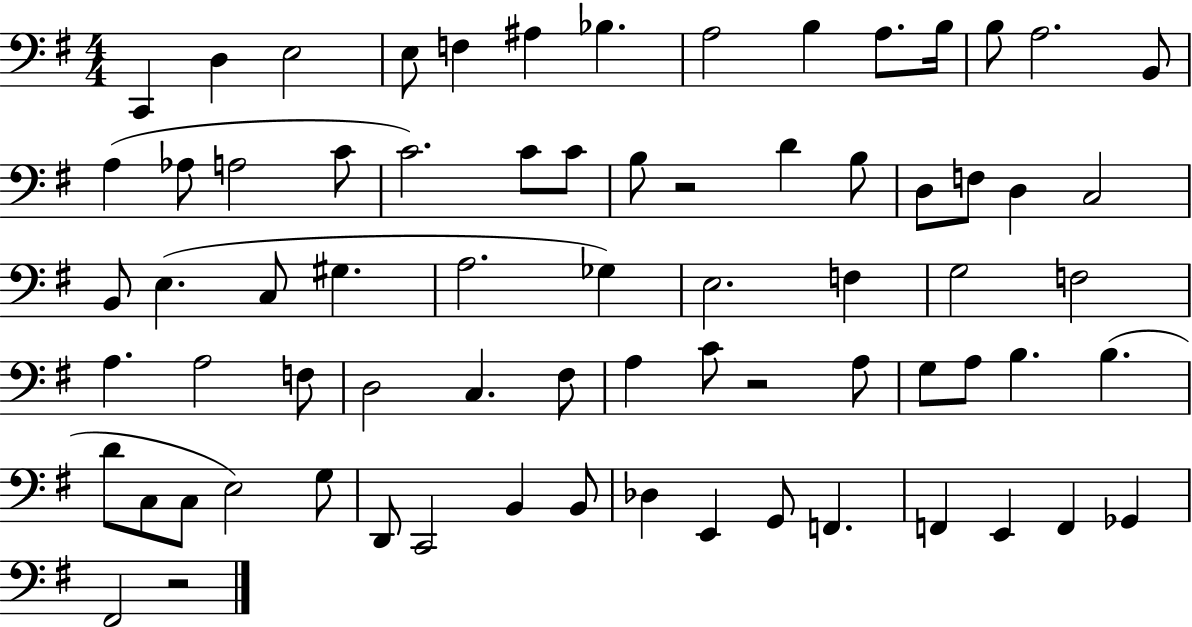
C2/q D3/q E3/h E3/e F3/q A#3/q Bb3/q. A3/h B3/q A3/e. B3/s B3/e A3/h. B2/e A3/q Ab3/e A3/h C4/e C4/h. C4/e C4/e B3/e R/h D4/q B3/e D3/e F3/e D3/q C3/h B2/e E3/q. C3/e G#3/q. A3/h. Gb3/q E3/h. F3/q G3/h F3/h A3/q. A3/h F3/e D3/h C3/q. F#3/e A3/q C4/e R/h A3/e G3/e A3/e B3/q. B3/q. D4/e C3/e C3/e E3/h G3/e D2/e C2/h B2/q B2/e Db3/q E2/q G2/e F2/q. F2/q E2/q F2/q Gb2/q F#2/h R/h